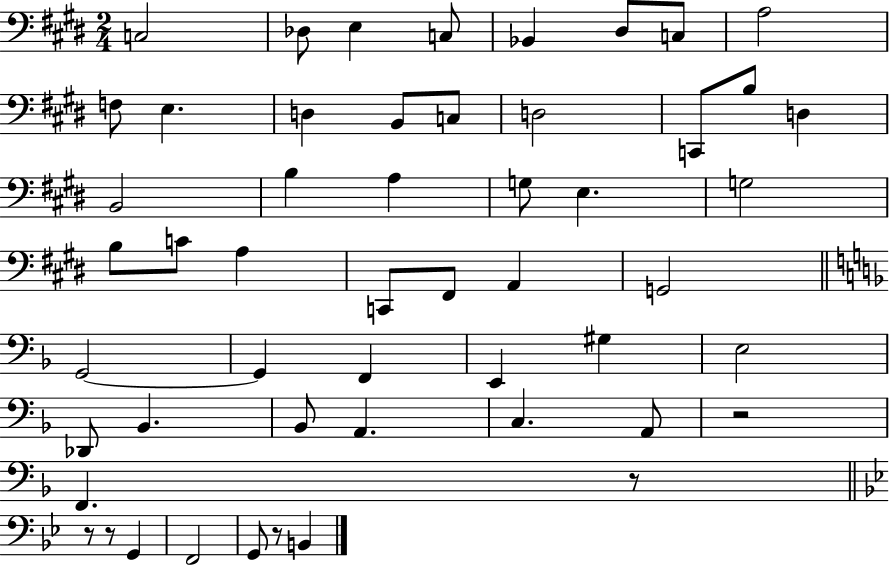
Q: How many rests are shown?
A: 5